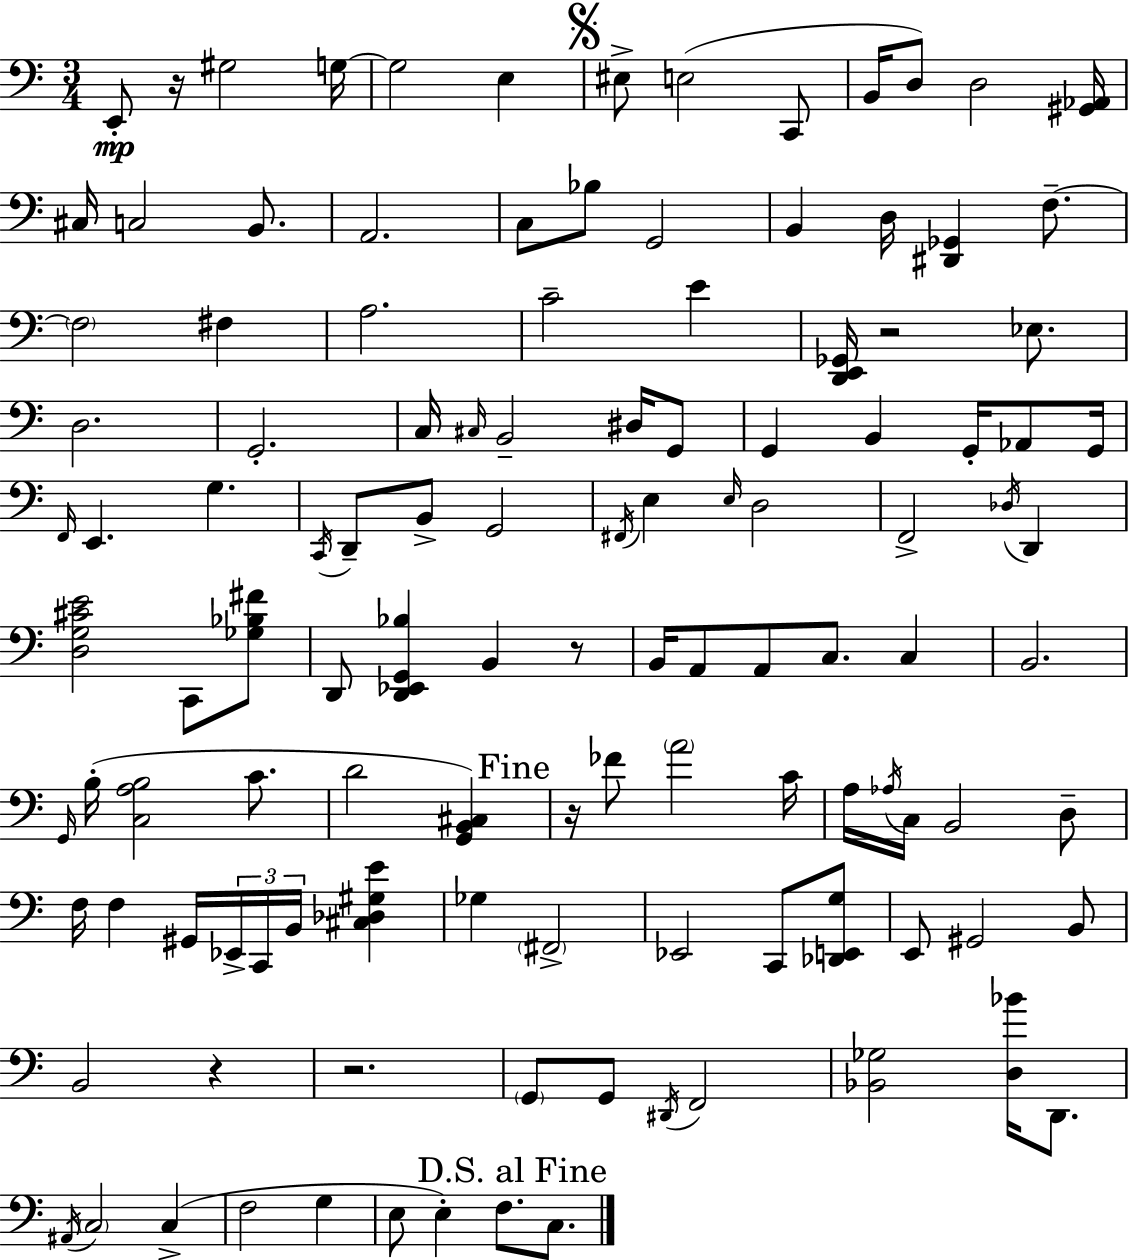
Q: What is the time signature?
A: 3/4